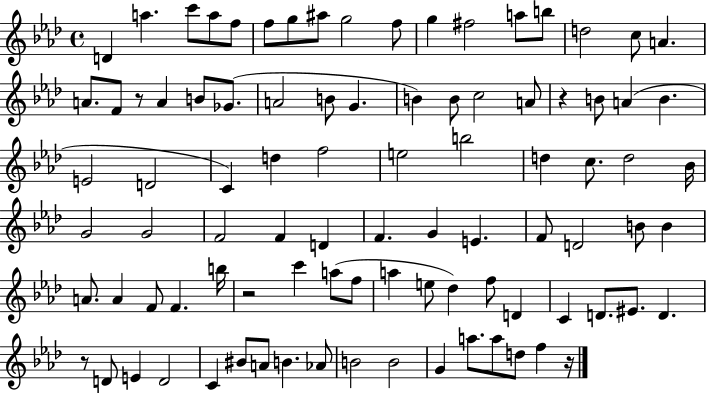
D4/q A5/q. C6/e A5/e F5/e F5/e G5/e A#5/e G5/h F5/e G5/q F#5/h A5/e B5/e D5/h C5/e A4/q. A4/e. F4/e R/e A4/q B4/e Gb4/e. A4/h B4/e G4/q. B4/q B4/e C5/h A4/e R/q B4/e A4/q B4/q. E4/h D4/h C4/q D5/q F5/h E5/h B5/h D5/q C5/e. D5/h Bb4/s G4/h G4/h F4/h F4/q D4/q F4/q. G4/q E4/q. F4/e D4/h B4/e B4/q A4/e. A4/q F4/e F4/q. B5/s R/h C6/q A5/e F5/e A5/q E5/e Db5/q F5/e D4/q C4/q D4/e. E#4/e. D4/q. R/e D4/e E4/q D4/h C4/q B#4/e A4/e B4/q. Ab4/e B4/h B4/h G4/q A5/e. A5/e D5/e F5/q R/s